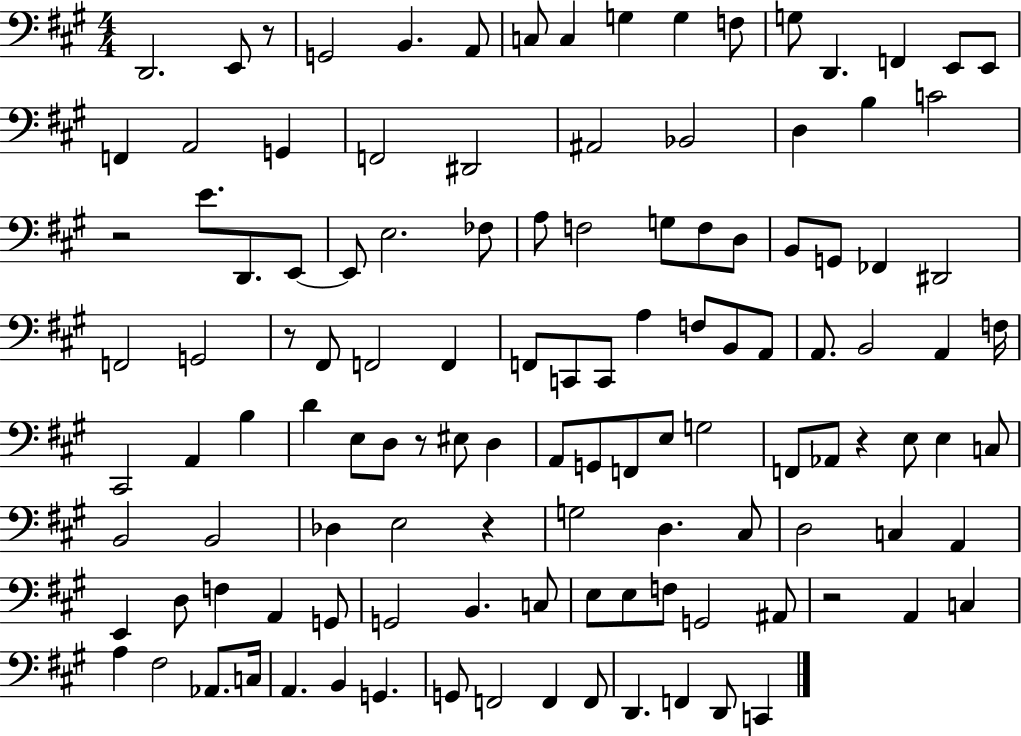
{
  \clef bass
  \numericTimeSignature
  \time 4/4
  \key a \major
  d,2. e,8 r8 | g,2 b,4. a,8 | c8 c4 g4 g4 f8 | g8 d,4. f,4 e,8 e,8 | \break f,4 a,2 g,4 | f,2 dis,2 | ais,2 bes,2 | d4 b4 c'2 | \break r2 e'8. d,8. e,8~ | e,8 e2. fes8 | a8 f2 g8 f8 d8 | b,8 g,8 fes,4 dis,2 | \break f,2 g,2 | r8 fis,8 f,2 f,4 | f,8 c,8 c,8 a4 f8 b,8 a,8 | a,8. b,2 a,4 f16 | \break cis,2 a,4 b4 | d'4 e8 d8 r8 eis8 d4 | a,8 g,8 f,8 e8 g2 | f,8 aes,8 r4 e8 e4 c8 | \break b,2 b,2 | des4 e2 r4 | g2 d4. cis8 | d2 c4 a,4 | \break e,4 d8 f4 a,4 g,8 | g,2 b,4. c8 | e8 e8 f8 g,2 ais,8 | r2 a,4 c4 | \break a4 fis2 aes,8. c16 | a,4. b,4 g,4. | g,8 f,2 f,4 f,8 | d,4. f,4 d,8 c,4 | \break \bar "|."
}